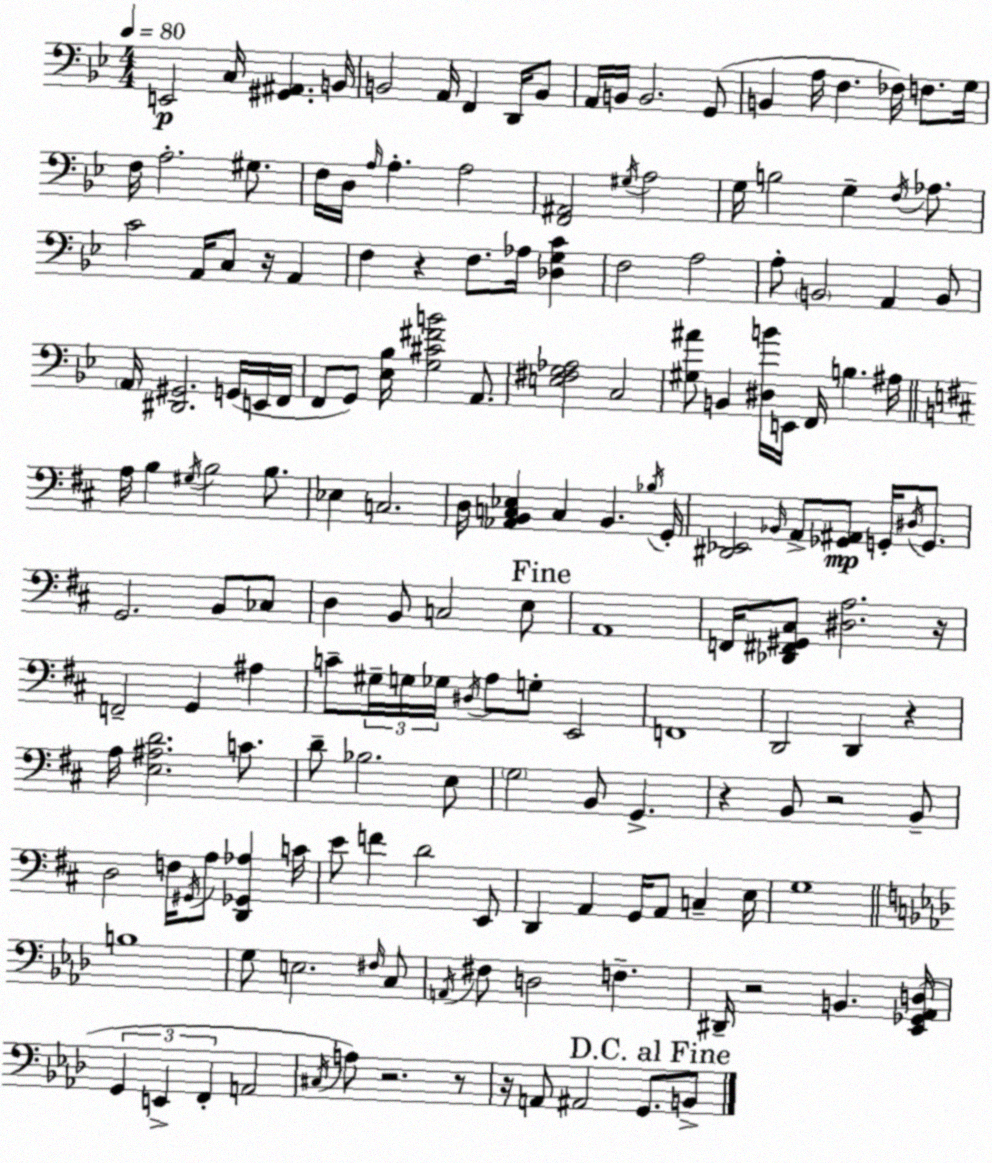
X:1
T:
M:4/4
L:1/8
Q:1/4=80
K:Gm clef=bass
!p!=E,,4 C,/2 [^G,,^A,,]3 =B,,/2 | =B,,4 A,,/2 F,,2 D,,/2 =B,, | A,,/2 =B,,/2 =B,,6 (G,, | =B,,2 A,/2 F,3 _F,/2) =F,3/2 G,/2 |
F,/2 .A,6 ^G,3/2 | F,/2 D,/2 {A,/2} .A,3 A,4 | [F,,^A,,]4 {/^G,/2} =A,4 | G,/2 =B,4 !tenuto!G,2 {/F,/2} _A,3/2 |
C4 A,,/2 C, z/2 A,,2 | F,2 z2 F,3/2 _A,/2 [_D,G,C]2 | F,4 A,4 | .A, =B,,4 A,,2 =B,, |
A,,/2 [^D,,^G,,]6 (=G,,/2 =E,,/2 F,,/2 | F,, G,,) [E,B,]/2 [G,^C^F=B]4 A,,3/2 | [=E,^F,G,_A,]4 C,4 | [^G,^A] =B,,2 [^D,=B]/2 =E,,/2 F,,/2 =B,3 ^A,/2 ||
K:D clef=bass
A,/2 B,2 {/^G,/2} B,4 B,3/2 | _E,2 =C,6 | D,/2 [_A,,B,,=C,_E,]2 =C,2 B,,3 {/_B,/2} .G,,/2 | [^D,,_E,,]4 {_B,,/2} !accent!A,, !mp![_G,,^A,,] .=G,,/2 {/^D,/2} =G,,3/2 |
G,,6 B,, _C, | D,2 B,, =C,4 E, "^Fine"| A,,8 | =F,,/2 [_D,,^F,,^G,,C,] [^D,A,]6 z/2 |
!tenuto!=F,,4 G,,2 ^A,2 | !tenuto!=C (3!tenuto!^G,/2 =G,/2 _G,/2 {/^D,/2} A, .=G, E,,4 | =F,,8 | D,,4 D,,2 z2 |
A,/2 [E,^A,D]6 =C3/2 | !tenuto!D _B,6 E, | G,4 B,, !accent!G,,3 | z2 B,, z4 !tenuto!B,, |
D,4 =F,/2 {/^G,,/2} A, [D,,_G,,_A,]2 =C/2 | E =F2 D4 E,, | D,,2 A,,2 G,,/2 A,, !tenuto!=C,2 E,/2 | G,8 ||
K:Ab clef=bass
=B,8 | G, =E,6 {^F,/2} C, | {/=A,,/2} ^F, =D,4 !tenuto!=F,3 | !tenuto!^D,,/2 z4 =B,,3 ([E,,_G,,A,,=D,]/2 |
(3G,,2 !accent!=E,,2 .F,,2 =A,,4 | {/^C,/2} =A,) z6 z | z/2 =A,, ^A,,4 G,,3/2 !accent!=B,, "^D.C. al Fine"|]